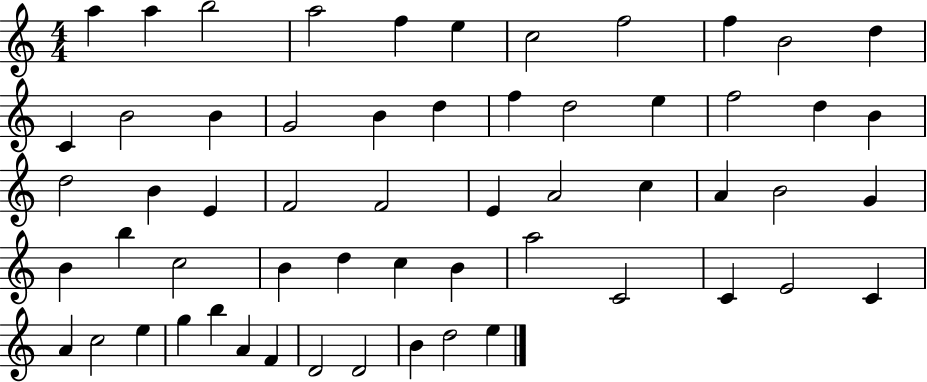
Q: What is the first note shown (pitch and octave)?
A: A5